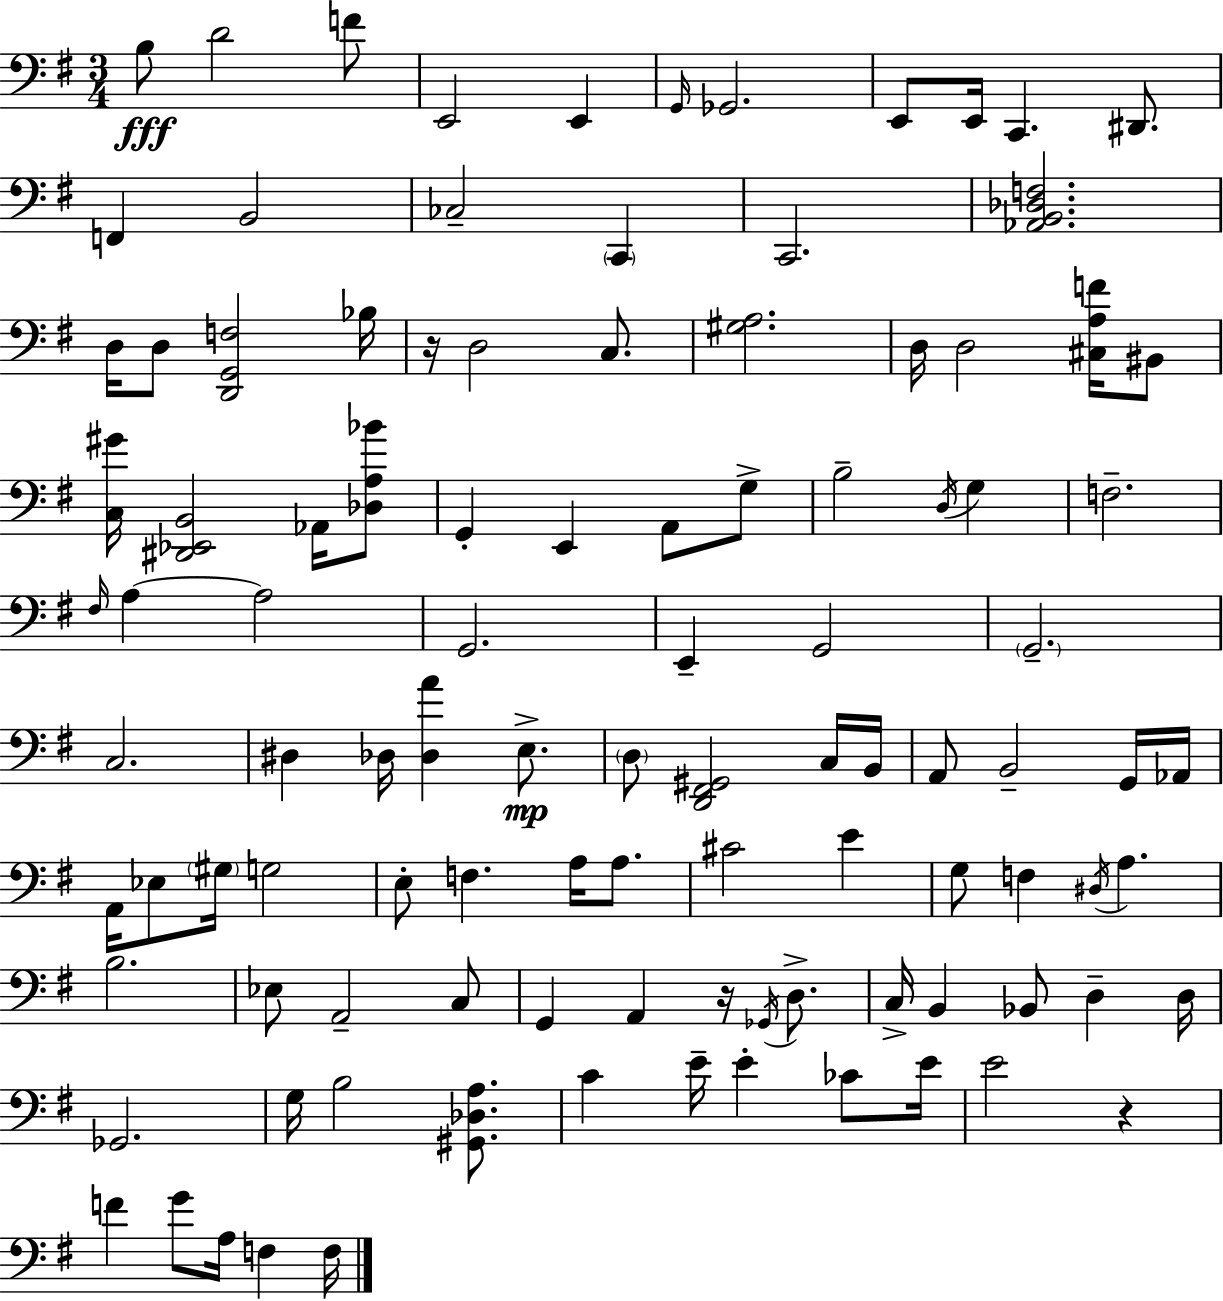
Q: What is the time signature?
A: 3/4